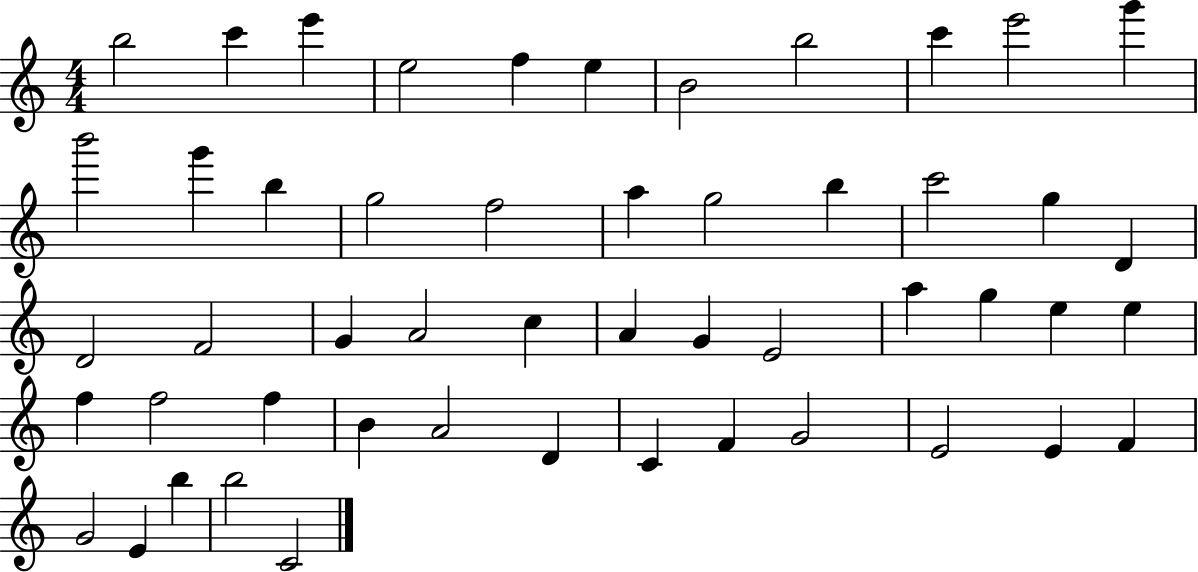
{
  \clef treble
  \numericTimeSignature
  \time 4/4
  \key c \major
  b''2 c'''4 e'''4 | e''2 f''4 e''4 | b'2 b''2 | c'''4 e'''2 g'''4 | \break b'''2 g'''4 b''4 | g''2 f''2 | a''4 g''2 b''4 | c'''2 g''4 d'4 | \break d'2 f'2 | g'4 a'2 c''4 | a'4 g'4 e'2 | a''4 g''4 e''4 e''4 | \break f''4 f''2 f''4 | b'4 a'2 d'4 | c'4 f'4 g'2 | e'2 e'4 f'4 | \break g'2 e'4 b''4 | b''2 c'2 | \bar "|."
}